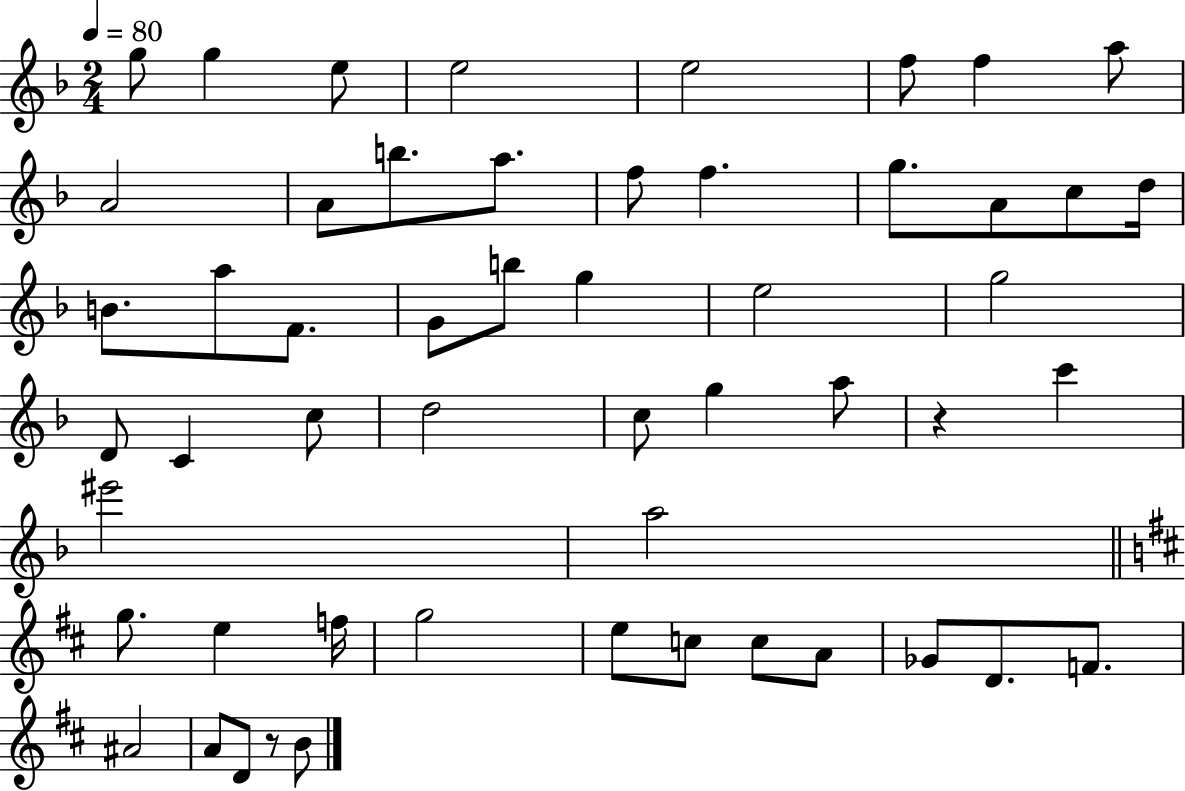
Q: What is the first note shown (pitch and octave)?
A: G5